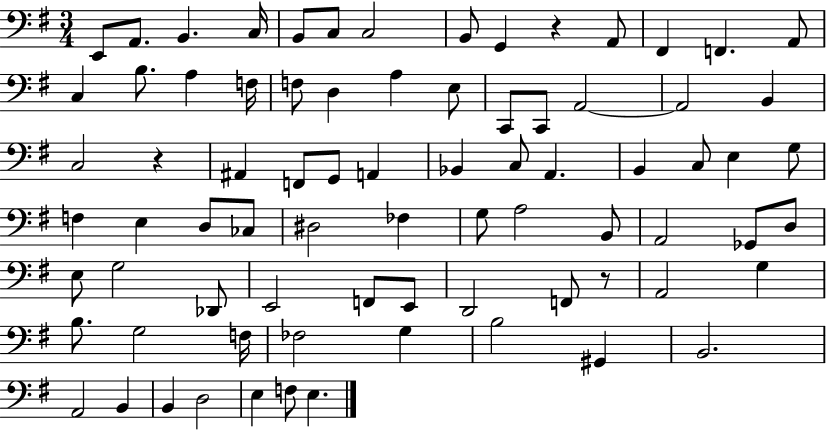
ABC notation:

X:1
T:
M:3/4
L:1/8
K:G clef=bass
E,, A,,3/2 B,,3 C,/2 | B,, C, C,4 | B,, G,,2 z2 A,, | F,,2 =F,,3 A,, |
C,2 B,3/2 A,2 =F,/2 | =F, D,2 A,2 E, | C,, C,, A,,4- | A,,4 B,,2 |
C,4 z2 | ^A,,2 =F,, G,, =A,,2 | _B,,2 C, A,,3 | B,,2 C, E,2 G, |
=F,2 E,2 D, _C, | ^D,4 _F,2 | G, A,4 B,, | A,,4 _G,, D, |
E, G,4 _D,, | E,,4 =F,, E,, | D,,4 =F,, z | A,,4 G,2 |
B,3/2 G,4 =F,/2 | _F,4 G,2 | B,4 ^G,,2 | B,,6 |
A,,4 B,,2 | B,,2 D,4 | E,2 =F, E,3 |]